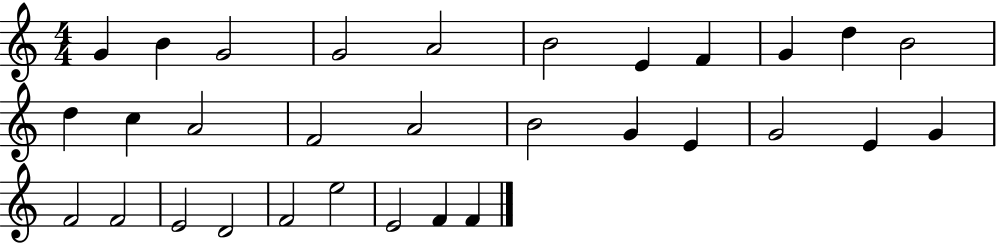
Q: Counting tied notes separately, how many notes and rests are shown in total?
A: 31